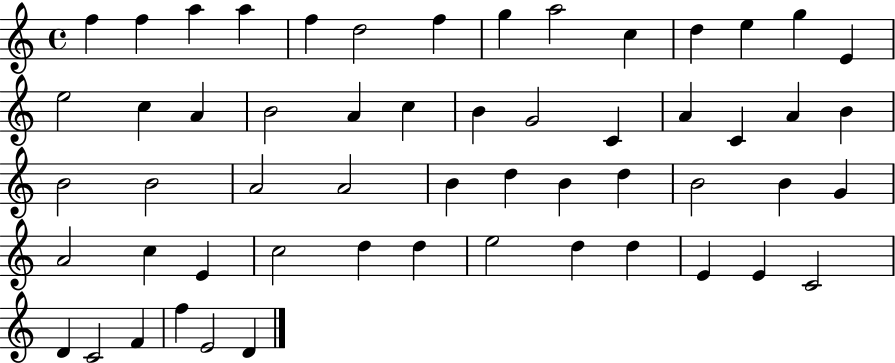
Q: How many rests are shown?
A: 0